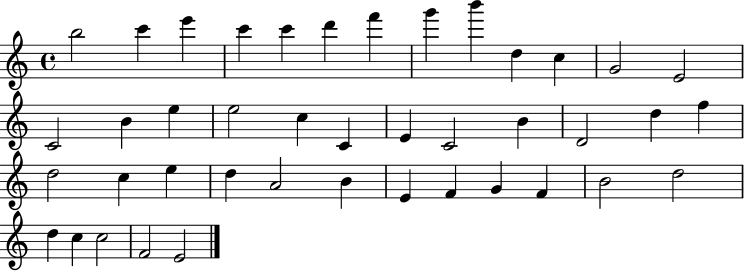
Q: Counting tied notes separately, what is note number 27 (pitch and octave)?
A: C5